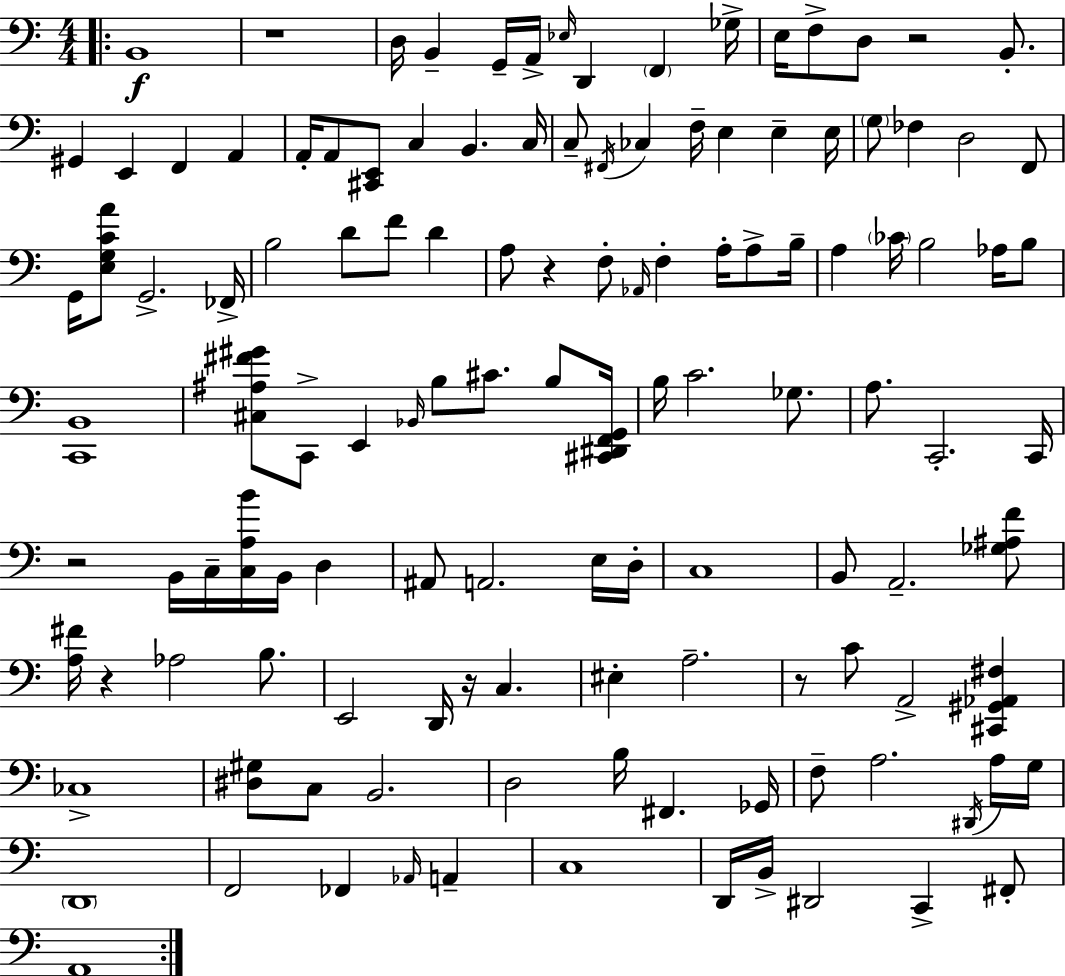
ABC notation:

X:1
T:
M:4/4
L:1/8
K:Am clef=bass
|: !f!B,,8 | z8 | D,/2 !tenuto!B,,2 !tenuto!G,,/2 !accent!A,,/2 {_E,/2} D,,2 F,,2 !accent!_G,/2 | E,/2 !accent!F, D, z4 .B,,3/2 |
^G,,2 E,,2 F,,2 A,,2 | .A,,/2 A,, [^C,,E,,] =C,2 B,,3 =C,/2 | !tenuto!C, {/^F,,/2} _C,2 !tenuto!=F,/2 E,2 !tenuto!E,2 E,/2 | G, _F,2 D,4 =F,, |
G,,/2 [E,G,CA] !accent!G,,6 !accent!_F,,/2 | B,4 D F D2 | A, z2 .F, {_A,,/2} .F,2 .=A,/2 !accent!=A, !tenuto!B,/2 | A,2 _C/2 B,4 _A,/2 B, |
[C,,B,,]8 | [^C,^A,^F^G] !accent!=C,, E,,2 {_B,,/2} =B, ^C3/2 =B, [^C,,^D,,=F,,=G,,]/2 | B,/2 C6 _G,3/2 | A,3/2 .C,,6 C,,/2 |
z4 B,,/2 !tenuto!C,/2 [C,A,B]/2 B,,/2 D,2 | ^A,, =A,,6 E,/2 .D,/2 | C,8 | B,, !tenuto!A,,6 [_G,^A,F] |
[A,^F]/2 z2 _A,4 B,3/2 | E,,4 D,,/2 z/2 C,3 | .^E,2 !tenuto!A,6 | z C !accent!A,,4 [^C,,^G,,_A,,^F,]2 |
!accent!_C,8 | [^D,^G,] C, B,,6 | D,4 B,/2 ^F,,3 _G,,/2 | !tenuto!F, A,6 {/^D,,/2} A,/2 G,/2 |
D,,8 | F,,4 _F,,2 {_A,,/2} !tenuto!=A,,2 | C,8 | D,,/2 !accent!B,,/2 ^D,,4 !accent!C,,2 .^F,, |
A,,8 :|